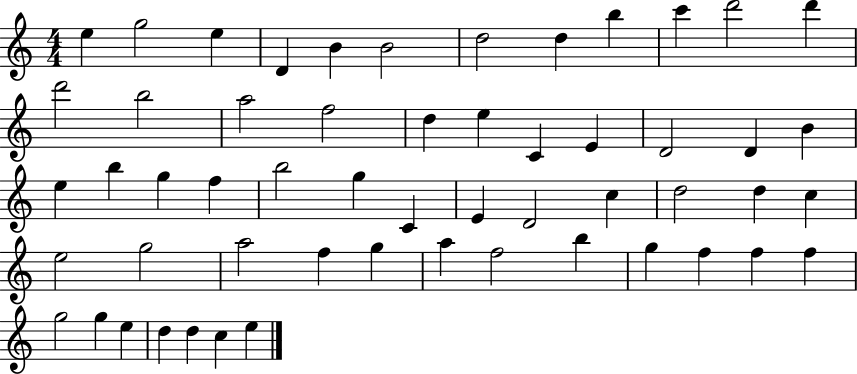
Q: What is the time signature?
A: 4/4